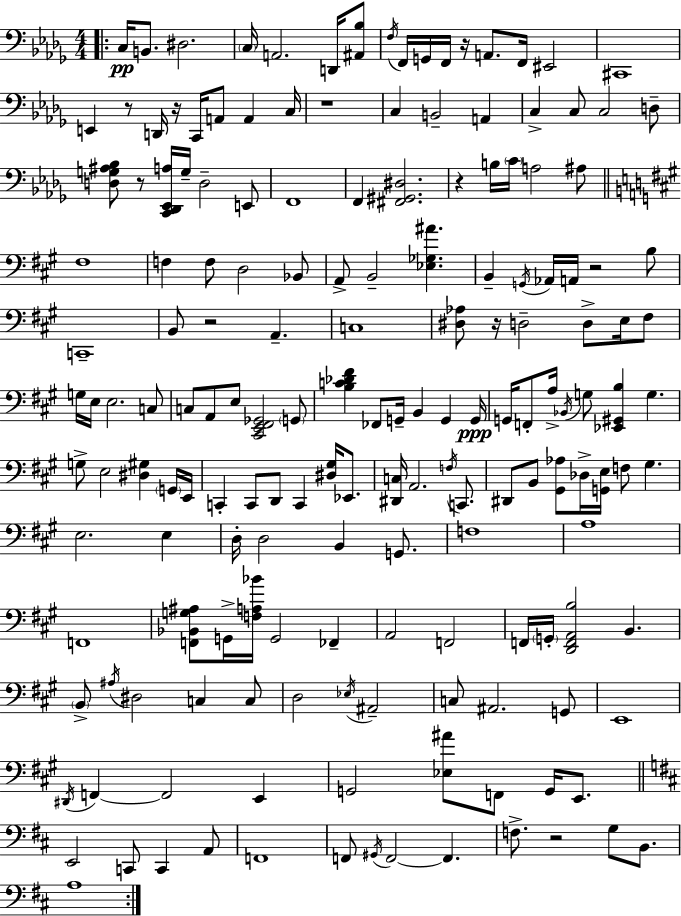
C3/s B2/e. D#3/h. C3/s A2/h. D2/s [A#2,Bb3]/e {F3/s} F2/s G2/s F2/s R/s A2/e. F2/s E#2/h C#2/w E2/q R/e D2/s R/s C2/s A2/e A2/q C3/s R/w C3/q B2/h A2/q C3/q C3/e C3/h D3/e [D3,G3,A#3,Bb3]/e R/e [C2,Db2,Eb2,A3]/s G3/s D3/h E2/e F2/w F2/q [F#2,G#2,D#3]/h. R/q B3/s C4/s A3/h A#3/e F#3/w F3/q F3/e D3/h Bb2/e A2/e B2/h [Eb3,Gb3,A#4]/q. B2/q {G2/s} Ab2/s A2/s R/h B3/e C2/w B2/e R/h A2/q. C3/w [D#3,Ab3]/e R/s D3/h D3/e E3/s F#3/e G3/s E3/s E3/h. C3/e C3/e A2/e E3/e [C#2,E2,F#2,Gb2]/h G2/e [B3,C4,Db4,F#4]/q Fb2/e G2/s B2/q G2/q G2/s G2/s F2/e A3/s {Bb2/s} G3/e [Eb2,G#2,B3]/q G3/q. G3/e E3/h [D#3,G#3]/q G2/s E2/s C2/q C2/e D2/e C2/q [D#3,G#3]/s Eb2/e. [D#2,C3]/s A2/h. {F3/s} C2/e. D#2/e B2/e [G#2,Ab3]/e Db3/s [G2,E3]/s F3/e G#3/q. E3/h. E3/q D3/s D3/h B2/q G2/e. F3/w A3/w F2/w [F2,Bb2,G3,A#3]/e G2/s [F3,A3,Bb4]/s G2/h Fb2/q A2/h F2/h F2/s G2/s [D2,F2,A2,B3]/h B2/q. B2/e {A#3/s} D#3/h C3/q C3/e D3/h {Eb3/s} A#2/h C3/e A#2/h. G2/e E2/w {D#2/s} F2/q F2/h E2/q G2/h [Eb3,A#4]/e F2/e G2/s E2/e. E2/h C2/e C2/q A2/e F2/w F2/e {G#2/s} F2/h F2/q. F3/e. R/h G3/e B2/e. A3/w